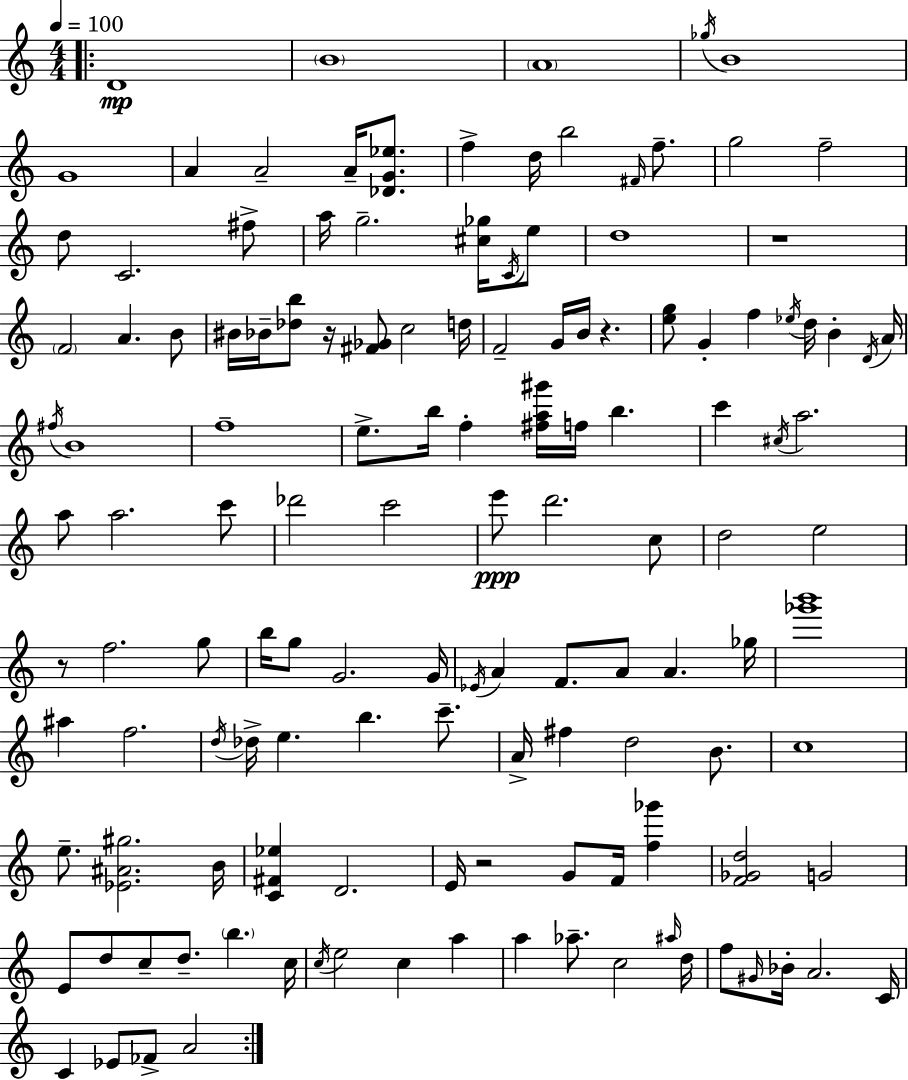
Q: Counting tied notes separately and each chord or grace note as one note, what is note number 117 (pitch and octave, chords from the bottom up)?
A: C5